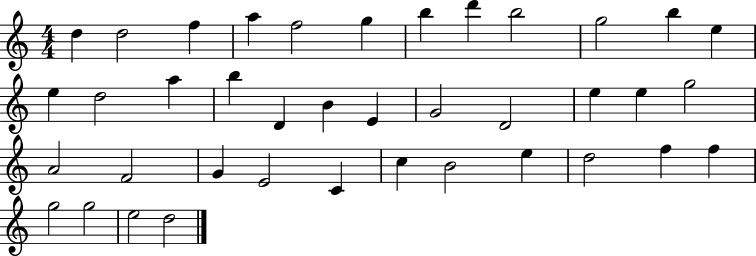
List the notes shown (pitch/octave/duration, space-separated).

D5/q D5/h F5/q A5/q F5/h G5/q B5/q D6/q B5/h G5/h B5/q E5/q E5/q D5/h A5/q B5/q D4/q B4/q E4/q G4/h D4/h E5/q E5/q G5/h A4/h F4/h G4/q E4/h C4/q C5/q B4/h E5/q D5/h F5/q F5/q G5/h G5/h E5/h D5/h